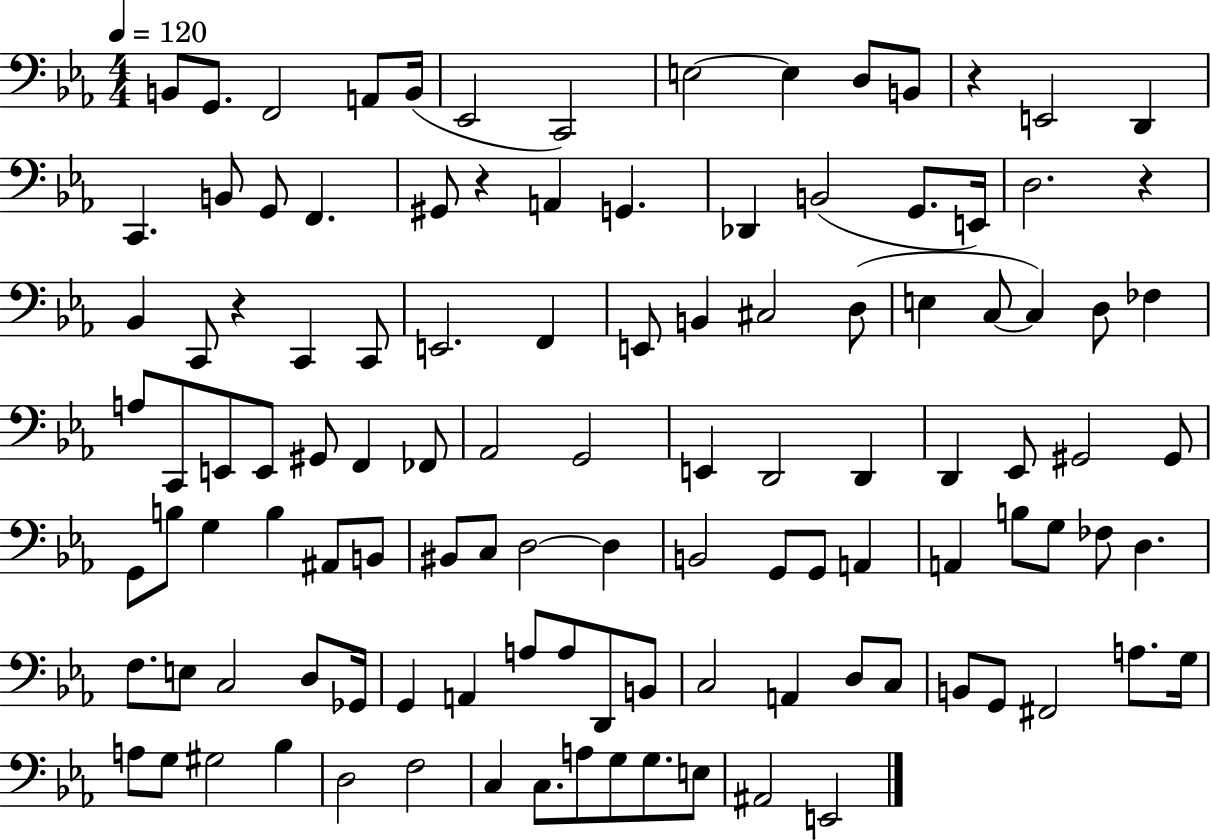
X:1
T:
M:4/4
L:1/8
Q:1/4=120
K:Eb clef=bass
=B,, G,,3/2 F,,4 =A,, (=B,,/2 | E,,4 C,,4) | =E,4- =E,2 D, =B,, | z2 =E,,4 D,,2 |
C,,3 =B,, G,, F,,3 | ^G,, z2 =A,,2 =G,,3 | _D,,2 (=B,,4 G,,3/2 =E,,/2) | D,6 z2 |
B,,2 C,, z2 C,,2 C,, | =E,,6 F,,2 | =E,, =B,,2 ^C,4 (D, | =E,2 C,- C,2) D, _F,2 |
=A, C,, =E,, =E,, ^G,, F,,2 _F,, | A,,4 G,,4 | =E,,2 D,,4 D,,2 | D,,2 E,, ^G,,4 ^G,, |
G,, =B, G,2 =B,2 ^A,, =B,, | ^B,, C, D,4- D,2 | =B,,4 G,, G,, =A,,2 | =A,,2 =B, G, _F, D,3 |
F,3/2 =E, C,4 D, _G,,/2 | G,,2 =A,,2 =A, =A, D,, =B,, | C,4 =A,,2 D, C, | =B,, G,, ^F,,4 =A,3/2 G,/2 |
=A, G, ^G,4 B,2 | D,4 F,4 | C,2 C,3/2 =A, G, G,3/2 =E, | ^A,,4 =E,,4 |]